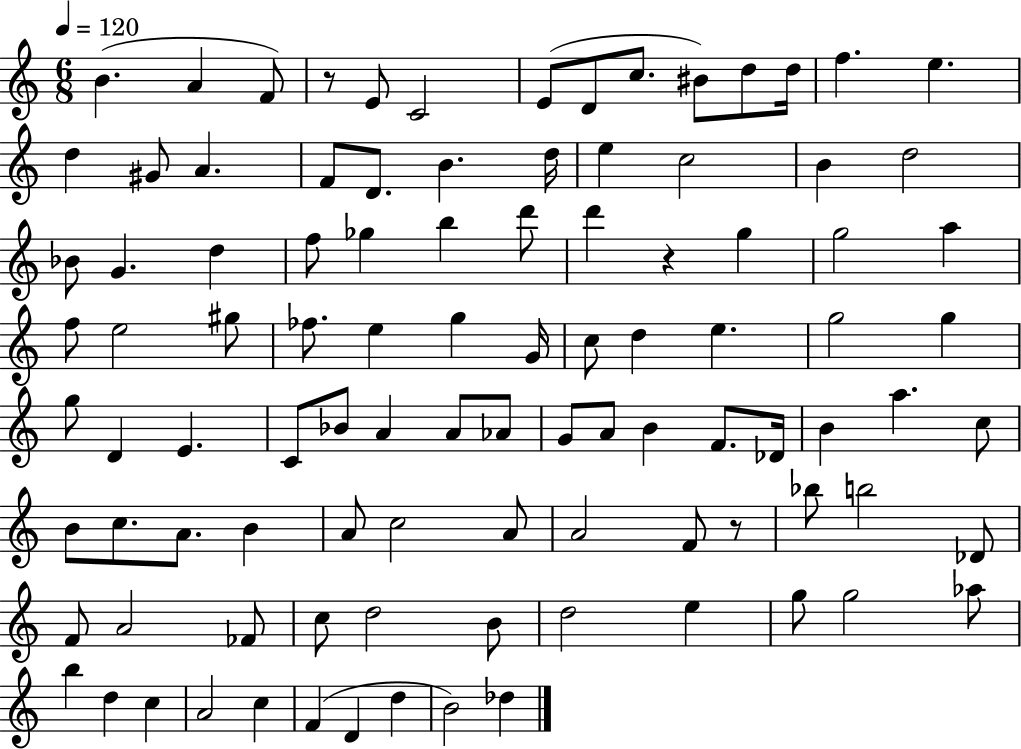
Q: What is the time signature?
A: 6/8